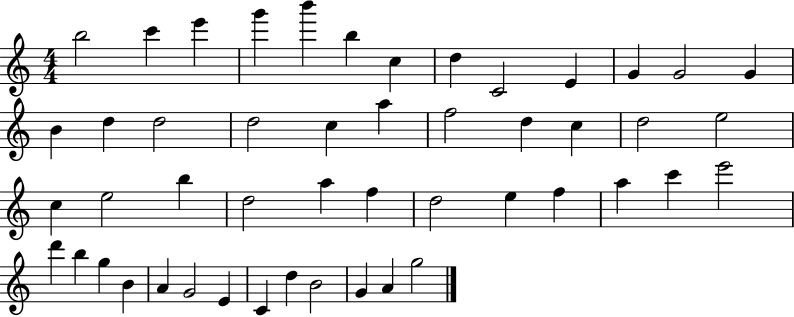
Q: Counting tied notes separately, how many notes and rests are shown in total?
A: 49